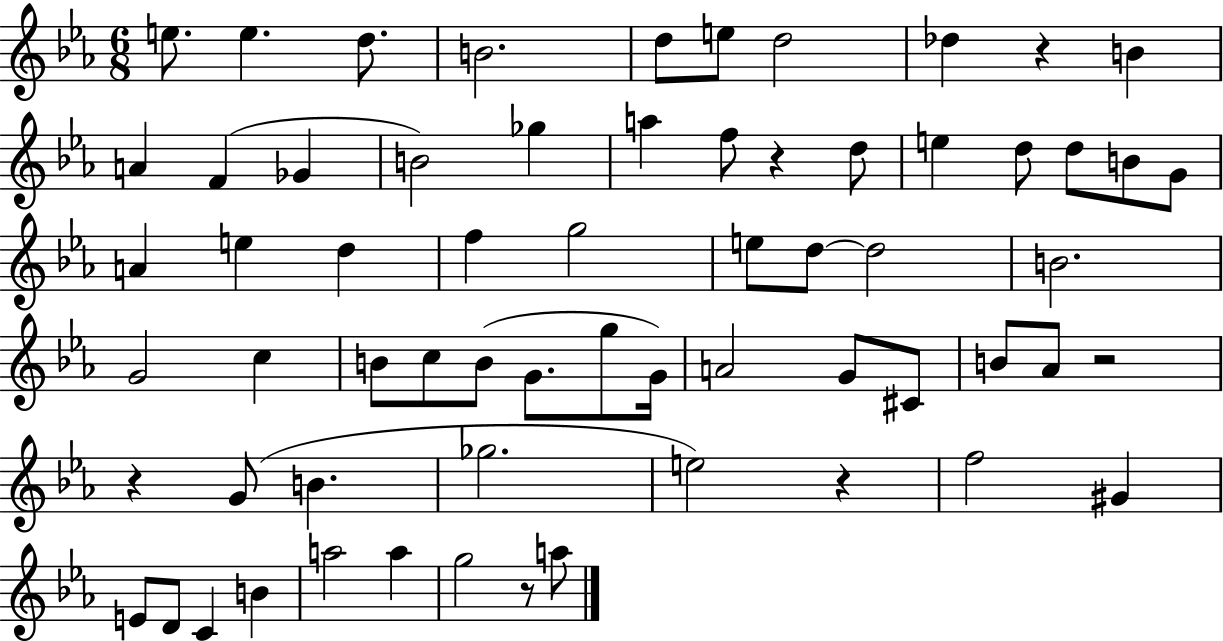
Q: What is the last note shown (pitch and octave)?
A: A5